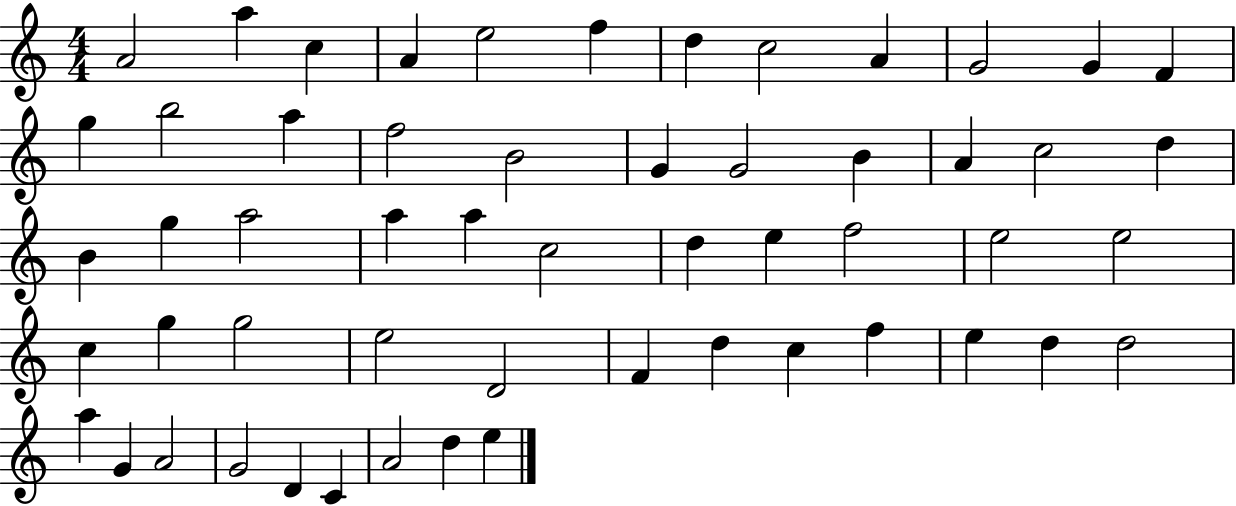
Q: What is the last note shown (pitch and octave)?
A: E5